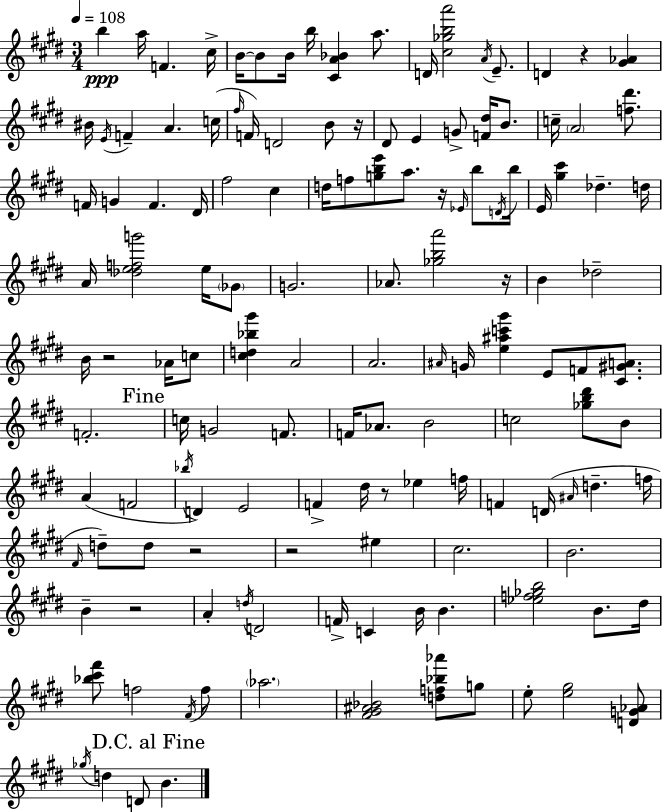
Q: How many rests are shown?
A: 9